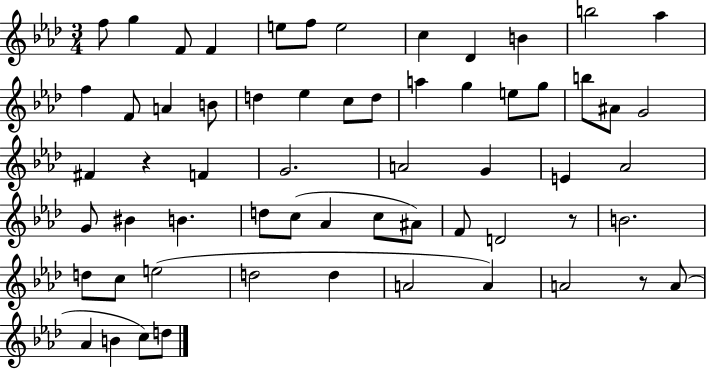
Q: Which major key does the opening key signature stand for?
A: Ab major